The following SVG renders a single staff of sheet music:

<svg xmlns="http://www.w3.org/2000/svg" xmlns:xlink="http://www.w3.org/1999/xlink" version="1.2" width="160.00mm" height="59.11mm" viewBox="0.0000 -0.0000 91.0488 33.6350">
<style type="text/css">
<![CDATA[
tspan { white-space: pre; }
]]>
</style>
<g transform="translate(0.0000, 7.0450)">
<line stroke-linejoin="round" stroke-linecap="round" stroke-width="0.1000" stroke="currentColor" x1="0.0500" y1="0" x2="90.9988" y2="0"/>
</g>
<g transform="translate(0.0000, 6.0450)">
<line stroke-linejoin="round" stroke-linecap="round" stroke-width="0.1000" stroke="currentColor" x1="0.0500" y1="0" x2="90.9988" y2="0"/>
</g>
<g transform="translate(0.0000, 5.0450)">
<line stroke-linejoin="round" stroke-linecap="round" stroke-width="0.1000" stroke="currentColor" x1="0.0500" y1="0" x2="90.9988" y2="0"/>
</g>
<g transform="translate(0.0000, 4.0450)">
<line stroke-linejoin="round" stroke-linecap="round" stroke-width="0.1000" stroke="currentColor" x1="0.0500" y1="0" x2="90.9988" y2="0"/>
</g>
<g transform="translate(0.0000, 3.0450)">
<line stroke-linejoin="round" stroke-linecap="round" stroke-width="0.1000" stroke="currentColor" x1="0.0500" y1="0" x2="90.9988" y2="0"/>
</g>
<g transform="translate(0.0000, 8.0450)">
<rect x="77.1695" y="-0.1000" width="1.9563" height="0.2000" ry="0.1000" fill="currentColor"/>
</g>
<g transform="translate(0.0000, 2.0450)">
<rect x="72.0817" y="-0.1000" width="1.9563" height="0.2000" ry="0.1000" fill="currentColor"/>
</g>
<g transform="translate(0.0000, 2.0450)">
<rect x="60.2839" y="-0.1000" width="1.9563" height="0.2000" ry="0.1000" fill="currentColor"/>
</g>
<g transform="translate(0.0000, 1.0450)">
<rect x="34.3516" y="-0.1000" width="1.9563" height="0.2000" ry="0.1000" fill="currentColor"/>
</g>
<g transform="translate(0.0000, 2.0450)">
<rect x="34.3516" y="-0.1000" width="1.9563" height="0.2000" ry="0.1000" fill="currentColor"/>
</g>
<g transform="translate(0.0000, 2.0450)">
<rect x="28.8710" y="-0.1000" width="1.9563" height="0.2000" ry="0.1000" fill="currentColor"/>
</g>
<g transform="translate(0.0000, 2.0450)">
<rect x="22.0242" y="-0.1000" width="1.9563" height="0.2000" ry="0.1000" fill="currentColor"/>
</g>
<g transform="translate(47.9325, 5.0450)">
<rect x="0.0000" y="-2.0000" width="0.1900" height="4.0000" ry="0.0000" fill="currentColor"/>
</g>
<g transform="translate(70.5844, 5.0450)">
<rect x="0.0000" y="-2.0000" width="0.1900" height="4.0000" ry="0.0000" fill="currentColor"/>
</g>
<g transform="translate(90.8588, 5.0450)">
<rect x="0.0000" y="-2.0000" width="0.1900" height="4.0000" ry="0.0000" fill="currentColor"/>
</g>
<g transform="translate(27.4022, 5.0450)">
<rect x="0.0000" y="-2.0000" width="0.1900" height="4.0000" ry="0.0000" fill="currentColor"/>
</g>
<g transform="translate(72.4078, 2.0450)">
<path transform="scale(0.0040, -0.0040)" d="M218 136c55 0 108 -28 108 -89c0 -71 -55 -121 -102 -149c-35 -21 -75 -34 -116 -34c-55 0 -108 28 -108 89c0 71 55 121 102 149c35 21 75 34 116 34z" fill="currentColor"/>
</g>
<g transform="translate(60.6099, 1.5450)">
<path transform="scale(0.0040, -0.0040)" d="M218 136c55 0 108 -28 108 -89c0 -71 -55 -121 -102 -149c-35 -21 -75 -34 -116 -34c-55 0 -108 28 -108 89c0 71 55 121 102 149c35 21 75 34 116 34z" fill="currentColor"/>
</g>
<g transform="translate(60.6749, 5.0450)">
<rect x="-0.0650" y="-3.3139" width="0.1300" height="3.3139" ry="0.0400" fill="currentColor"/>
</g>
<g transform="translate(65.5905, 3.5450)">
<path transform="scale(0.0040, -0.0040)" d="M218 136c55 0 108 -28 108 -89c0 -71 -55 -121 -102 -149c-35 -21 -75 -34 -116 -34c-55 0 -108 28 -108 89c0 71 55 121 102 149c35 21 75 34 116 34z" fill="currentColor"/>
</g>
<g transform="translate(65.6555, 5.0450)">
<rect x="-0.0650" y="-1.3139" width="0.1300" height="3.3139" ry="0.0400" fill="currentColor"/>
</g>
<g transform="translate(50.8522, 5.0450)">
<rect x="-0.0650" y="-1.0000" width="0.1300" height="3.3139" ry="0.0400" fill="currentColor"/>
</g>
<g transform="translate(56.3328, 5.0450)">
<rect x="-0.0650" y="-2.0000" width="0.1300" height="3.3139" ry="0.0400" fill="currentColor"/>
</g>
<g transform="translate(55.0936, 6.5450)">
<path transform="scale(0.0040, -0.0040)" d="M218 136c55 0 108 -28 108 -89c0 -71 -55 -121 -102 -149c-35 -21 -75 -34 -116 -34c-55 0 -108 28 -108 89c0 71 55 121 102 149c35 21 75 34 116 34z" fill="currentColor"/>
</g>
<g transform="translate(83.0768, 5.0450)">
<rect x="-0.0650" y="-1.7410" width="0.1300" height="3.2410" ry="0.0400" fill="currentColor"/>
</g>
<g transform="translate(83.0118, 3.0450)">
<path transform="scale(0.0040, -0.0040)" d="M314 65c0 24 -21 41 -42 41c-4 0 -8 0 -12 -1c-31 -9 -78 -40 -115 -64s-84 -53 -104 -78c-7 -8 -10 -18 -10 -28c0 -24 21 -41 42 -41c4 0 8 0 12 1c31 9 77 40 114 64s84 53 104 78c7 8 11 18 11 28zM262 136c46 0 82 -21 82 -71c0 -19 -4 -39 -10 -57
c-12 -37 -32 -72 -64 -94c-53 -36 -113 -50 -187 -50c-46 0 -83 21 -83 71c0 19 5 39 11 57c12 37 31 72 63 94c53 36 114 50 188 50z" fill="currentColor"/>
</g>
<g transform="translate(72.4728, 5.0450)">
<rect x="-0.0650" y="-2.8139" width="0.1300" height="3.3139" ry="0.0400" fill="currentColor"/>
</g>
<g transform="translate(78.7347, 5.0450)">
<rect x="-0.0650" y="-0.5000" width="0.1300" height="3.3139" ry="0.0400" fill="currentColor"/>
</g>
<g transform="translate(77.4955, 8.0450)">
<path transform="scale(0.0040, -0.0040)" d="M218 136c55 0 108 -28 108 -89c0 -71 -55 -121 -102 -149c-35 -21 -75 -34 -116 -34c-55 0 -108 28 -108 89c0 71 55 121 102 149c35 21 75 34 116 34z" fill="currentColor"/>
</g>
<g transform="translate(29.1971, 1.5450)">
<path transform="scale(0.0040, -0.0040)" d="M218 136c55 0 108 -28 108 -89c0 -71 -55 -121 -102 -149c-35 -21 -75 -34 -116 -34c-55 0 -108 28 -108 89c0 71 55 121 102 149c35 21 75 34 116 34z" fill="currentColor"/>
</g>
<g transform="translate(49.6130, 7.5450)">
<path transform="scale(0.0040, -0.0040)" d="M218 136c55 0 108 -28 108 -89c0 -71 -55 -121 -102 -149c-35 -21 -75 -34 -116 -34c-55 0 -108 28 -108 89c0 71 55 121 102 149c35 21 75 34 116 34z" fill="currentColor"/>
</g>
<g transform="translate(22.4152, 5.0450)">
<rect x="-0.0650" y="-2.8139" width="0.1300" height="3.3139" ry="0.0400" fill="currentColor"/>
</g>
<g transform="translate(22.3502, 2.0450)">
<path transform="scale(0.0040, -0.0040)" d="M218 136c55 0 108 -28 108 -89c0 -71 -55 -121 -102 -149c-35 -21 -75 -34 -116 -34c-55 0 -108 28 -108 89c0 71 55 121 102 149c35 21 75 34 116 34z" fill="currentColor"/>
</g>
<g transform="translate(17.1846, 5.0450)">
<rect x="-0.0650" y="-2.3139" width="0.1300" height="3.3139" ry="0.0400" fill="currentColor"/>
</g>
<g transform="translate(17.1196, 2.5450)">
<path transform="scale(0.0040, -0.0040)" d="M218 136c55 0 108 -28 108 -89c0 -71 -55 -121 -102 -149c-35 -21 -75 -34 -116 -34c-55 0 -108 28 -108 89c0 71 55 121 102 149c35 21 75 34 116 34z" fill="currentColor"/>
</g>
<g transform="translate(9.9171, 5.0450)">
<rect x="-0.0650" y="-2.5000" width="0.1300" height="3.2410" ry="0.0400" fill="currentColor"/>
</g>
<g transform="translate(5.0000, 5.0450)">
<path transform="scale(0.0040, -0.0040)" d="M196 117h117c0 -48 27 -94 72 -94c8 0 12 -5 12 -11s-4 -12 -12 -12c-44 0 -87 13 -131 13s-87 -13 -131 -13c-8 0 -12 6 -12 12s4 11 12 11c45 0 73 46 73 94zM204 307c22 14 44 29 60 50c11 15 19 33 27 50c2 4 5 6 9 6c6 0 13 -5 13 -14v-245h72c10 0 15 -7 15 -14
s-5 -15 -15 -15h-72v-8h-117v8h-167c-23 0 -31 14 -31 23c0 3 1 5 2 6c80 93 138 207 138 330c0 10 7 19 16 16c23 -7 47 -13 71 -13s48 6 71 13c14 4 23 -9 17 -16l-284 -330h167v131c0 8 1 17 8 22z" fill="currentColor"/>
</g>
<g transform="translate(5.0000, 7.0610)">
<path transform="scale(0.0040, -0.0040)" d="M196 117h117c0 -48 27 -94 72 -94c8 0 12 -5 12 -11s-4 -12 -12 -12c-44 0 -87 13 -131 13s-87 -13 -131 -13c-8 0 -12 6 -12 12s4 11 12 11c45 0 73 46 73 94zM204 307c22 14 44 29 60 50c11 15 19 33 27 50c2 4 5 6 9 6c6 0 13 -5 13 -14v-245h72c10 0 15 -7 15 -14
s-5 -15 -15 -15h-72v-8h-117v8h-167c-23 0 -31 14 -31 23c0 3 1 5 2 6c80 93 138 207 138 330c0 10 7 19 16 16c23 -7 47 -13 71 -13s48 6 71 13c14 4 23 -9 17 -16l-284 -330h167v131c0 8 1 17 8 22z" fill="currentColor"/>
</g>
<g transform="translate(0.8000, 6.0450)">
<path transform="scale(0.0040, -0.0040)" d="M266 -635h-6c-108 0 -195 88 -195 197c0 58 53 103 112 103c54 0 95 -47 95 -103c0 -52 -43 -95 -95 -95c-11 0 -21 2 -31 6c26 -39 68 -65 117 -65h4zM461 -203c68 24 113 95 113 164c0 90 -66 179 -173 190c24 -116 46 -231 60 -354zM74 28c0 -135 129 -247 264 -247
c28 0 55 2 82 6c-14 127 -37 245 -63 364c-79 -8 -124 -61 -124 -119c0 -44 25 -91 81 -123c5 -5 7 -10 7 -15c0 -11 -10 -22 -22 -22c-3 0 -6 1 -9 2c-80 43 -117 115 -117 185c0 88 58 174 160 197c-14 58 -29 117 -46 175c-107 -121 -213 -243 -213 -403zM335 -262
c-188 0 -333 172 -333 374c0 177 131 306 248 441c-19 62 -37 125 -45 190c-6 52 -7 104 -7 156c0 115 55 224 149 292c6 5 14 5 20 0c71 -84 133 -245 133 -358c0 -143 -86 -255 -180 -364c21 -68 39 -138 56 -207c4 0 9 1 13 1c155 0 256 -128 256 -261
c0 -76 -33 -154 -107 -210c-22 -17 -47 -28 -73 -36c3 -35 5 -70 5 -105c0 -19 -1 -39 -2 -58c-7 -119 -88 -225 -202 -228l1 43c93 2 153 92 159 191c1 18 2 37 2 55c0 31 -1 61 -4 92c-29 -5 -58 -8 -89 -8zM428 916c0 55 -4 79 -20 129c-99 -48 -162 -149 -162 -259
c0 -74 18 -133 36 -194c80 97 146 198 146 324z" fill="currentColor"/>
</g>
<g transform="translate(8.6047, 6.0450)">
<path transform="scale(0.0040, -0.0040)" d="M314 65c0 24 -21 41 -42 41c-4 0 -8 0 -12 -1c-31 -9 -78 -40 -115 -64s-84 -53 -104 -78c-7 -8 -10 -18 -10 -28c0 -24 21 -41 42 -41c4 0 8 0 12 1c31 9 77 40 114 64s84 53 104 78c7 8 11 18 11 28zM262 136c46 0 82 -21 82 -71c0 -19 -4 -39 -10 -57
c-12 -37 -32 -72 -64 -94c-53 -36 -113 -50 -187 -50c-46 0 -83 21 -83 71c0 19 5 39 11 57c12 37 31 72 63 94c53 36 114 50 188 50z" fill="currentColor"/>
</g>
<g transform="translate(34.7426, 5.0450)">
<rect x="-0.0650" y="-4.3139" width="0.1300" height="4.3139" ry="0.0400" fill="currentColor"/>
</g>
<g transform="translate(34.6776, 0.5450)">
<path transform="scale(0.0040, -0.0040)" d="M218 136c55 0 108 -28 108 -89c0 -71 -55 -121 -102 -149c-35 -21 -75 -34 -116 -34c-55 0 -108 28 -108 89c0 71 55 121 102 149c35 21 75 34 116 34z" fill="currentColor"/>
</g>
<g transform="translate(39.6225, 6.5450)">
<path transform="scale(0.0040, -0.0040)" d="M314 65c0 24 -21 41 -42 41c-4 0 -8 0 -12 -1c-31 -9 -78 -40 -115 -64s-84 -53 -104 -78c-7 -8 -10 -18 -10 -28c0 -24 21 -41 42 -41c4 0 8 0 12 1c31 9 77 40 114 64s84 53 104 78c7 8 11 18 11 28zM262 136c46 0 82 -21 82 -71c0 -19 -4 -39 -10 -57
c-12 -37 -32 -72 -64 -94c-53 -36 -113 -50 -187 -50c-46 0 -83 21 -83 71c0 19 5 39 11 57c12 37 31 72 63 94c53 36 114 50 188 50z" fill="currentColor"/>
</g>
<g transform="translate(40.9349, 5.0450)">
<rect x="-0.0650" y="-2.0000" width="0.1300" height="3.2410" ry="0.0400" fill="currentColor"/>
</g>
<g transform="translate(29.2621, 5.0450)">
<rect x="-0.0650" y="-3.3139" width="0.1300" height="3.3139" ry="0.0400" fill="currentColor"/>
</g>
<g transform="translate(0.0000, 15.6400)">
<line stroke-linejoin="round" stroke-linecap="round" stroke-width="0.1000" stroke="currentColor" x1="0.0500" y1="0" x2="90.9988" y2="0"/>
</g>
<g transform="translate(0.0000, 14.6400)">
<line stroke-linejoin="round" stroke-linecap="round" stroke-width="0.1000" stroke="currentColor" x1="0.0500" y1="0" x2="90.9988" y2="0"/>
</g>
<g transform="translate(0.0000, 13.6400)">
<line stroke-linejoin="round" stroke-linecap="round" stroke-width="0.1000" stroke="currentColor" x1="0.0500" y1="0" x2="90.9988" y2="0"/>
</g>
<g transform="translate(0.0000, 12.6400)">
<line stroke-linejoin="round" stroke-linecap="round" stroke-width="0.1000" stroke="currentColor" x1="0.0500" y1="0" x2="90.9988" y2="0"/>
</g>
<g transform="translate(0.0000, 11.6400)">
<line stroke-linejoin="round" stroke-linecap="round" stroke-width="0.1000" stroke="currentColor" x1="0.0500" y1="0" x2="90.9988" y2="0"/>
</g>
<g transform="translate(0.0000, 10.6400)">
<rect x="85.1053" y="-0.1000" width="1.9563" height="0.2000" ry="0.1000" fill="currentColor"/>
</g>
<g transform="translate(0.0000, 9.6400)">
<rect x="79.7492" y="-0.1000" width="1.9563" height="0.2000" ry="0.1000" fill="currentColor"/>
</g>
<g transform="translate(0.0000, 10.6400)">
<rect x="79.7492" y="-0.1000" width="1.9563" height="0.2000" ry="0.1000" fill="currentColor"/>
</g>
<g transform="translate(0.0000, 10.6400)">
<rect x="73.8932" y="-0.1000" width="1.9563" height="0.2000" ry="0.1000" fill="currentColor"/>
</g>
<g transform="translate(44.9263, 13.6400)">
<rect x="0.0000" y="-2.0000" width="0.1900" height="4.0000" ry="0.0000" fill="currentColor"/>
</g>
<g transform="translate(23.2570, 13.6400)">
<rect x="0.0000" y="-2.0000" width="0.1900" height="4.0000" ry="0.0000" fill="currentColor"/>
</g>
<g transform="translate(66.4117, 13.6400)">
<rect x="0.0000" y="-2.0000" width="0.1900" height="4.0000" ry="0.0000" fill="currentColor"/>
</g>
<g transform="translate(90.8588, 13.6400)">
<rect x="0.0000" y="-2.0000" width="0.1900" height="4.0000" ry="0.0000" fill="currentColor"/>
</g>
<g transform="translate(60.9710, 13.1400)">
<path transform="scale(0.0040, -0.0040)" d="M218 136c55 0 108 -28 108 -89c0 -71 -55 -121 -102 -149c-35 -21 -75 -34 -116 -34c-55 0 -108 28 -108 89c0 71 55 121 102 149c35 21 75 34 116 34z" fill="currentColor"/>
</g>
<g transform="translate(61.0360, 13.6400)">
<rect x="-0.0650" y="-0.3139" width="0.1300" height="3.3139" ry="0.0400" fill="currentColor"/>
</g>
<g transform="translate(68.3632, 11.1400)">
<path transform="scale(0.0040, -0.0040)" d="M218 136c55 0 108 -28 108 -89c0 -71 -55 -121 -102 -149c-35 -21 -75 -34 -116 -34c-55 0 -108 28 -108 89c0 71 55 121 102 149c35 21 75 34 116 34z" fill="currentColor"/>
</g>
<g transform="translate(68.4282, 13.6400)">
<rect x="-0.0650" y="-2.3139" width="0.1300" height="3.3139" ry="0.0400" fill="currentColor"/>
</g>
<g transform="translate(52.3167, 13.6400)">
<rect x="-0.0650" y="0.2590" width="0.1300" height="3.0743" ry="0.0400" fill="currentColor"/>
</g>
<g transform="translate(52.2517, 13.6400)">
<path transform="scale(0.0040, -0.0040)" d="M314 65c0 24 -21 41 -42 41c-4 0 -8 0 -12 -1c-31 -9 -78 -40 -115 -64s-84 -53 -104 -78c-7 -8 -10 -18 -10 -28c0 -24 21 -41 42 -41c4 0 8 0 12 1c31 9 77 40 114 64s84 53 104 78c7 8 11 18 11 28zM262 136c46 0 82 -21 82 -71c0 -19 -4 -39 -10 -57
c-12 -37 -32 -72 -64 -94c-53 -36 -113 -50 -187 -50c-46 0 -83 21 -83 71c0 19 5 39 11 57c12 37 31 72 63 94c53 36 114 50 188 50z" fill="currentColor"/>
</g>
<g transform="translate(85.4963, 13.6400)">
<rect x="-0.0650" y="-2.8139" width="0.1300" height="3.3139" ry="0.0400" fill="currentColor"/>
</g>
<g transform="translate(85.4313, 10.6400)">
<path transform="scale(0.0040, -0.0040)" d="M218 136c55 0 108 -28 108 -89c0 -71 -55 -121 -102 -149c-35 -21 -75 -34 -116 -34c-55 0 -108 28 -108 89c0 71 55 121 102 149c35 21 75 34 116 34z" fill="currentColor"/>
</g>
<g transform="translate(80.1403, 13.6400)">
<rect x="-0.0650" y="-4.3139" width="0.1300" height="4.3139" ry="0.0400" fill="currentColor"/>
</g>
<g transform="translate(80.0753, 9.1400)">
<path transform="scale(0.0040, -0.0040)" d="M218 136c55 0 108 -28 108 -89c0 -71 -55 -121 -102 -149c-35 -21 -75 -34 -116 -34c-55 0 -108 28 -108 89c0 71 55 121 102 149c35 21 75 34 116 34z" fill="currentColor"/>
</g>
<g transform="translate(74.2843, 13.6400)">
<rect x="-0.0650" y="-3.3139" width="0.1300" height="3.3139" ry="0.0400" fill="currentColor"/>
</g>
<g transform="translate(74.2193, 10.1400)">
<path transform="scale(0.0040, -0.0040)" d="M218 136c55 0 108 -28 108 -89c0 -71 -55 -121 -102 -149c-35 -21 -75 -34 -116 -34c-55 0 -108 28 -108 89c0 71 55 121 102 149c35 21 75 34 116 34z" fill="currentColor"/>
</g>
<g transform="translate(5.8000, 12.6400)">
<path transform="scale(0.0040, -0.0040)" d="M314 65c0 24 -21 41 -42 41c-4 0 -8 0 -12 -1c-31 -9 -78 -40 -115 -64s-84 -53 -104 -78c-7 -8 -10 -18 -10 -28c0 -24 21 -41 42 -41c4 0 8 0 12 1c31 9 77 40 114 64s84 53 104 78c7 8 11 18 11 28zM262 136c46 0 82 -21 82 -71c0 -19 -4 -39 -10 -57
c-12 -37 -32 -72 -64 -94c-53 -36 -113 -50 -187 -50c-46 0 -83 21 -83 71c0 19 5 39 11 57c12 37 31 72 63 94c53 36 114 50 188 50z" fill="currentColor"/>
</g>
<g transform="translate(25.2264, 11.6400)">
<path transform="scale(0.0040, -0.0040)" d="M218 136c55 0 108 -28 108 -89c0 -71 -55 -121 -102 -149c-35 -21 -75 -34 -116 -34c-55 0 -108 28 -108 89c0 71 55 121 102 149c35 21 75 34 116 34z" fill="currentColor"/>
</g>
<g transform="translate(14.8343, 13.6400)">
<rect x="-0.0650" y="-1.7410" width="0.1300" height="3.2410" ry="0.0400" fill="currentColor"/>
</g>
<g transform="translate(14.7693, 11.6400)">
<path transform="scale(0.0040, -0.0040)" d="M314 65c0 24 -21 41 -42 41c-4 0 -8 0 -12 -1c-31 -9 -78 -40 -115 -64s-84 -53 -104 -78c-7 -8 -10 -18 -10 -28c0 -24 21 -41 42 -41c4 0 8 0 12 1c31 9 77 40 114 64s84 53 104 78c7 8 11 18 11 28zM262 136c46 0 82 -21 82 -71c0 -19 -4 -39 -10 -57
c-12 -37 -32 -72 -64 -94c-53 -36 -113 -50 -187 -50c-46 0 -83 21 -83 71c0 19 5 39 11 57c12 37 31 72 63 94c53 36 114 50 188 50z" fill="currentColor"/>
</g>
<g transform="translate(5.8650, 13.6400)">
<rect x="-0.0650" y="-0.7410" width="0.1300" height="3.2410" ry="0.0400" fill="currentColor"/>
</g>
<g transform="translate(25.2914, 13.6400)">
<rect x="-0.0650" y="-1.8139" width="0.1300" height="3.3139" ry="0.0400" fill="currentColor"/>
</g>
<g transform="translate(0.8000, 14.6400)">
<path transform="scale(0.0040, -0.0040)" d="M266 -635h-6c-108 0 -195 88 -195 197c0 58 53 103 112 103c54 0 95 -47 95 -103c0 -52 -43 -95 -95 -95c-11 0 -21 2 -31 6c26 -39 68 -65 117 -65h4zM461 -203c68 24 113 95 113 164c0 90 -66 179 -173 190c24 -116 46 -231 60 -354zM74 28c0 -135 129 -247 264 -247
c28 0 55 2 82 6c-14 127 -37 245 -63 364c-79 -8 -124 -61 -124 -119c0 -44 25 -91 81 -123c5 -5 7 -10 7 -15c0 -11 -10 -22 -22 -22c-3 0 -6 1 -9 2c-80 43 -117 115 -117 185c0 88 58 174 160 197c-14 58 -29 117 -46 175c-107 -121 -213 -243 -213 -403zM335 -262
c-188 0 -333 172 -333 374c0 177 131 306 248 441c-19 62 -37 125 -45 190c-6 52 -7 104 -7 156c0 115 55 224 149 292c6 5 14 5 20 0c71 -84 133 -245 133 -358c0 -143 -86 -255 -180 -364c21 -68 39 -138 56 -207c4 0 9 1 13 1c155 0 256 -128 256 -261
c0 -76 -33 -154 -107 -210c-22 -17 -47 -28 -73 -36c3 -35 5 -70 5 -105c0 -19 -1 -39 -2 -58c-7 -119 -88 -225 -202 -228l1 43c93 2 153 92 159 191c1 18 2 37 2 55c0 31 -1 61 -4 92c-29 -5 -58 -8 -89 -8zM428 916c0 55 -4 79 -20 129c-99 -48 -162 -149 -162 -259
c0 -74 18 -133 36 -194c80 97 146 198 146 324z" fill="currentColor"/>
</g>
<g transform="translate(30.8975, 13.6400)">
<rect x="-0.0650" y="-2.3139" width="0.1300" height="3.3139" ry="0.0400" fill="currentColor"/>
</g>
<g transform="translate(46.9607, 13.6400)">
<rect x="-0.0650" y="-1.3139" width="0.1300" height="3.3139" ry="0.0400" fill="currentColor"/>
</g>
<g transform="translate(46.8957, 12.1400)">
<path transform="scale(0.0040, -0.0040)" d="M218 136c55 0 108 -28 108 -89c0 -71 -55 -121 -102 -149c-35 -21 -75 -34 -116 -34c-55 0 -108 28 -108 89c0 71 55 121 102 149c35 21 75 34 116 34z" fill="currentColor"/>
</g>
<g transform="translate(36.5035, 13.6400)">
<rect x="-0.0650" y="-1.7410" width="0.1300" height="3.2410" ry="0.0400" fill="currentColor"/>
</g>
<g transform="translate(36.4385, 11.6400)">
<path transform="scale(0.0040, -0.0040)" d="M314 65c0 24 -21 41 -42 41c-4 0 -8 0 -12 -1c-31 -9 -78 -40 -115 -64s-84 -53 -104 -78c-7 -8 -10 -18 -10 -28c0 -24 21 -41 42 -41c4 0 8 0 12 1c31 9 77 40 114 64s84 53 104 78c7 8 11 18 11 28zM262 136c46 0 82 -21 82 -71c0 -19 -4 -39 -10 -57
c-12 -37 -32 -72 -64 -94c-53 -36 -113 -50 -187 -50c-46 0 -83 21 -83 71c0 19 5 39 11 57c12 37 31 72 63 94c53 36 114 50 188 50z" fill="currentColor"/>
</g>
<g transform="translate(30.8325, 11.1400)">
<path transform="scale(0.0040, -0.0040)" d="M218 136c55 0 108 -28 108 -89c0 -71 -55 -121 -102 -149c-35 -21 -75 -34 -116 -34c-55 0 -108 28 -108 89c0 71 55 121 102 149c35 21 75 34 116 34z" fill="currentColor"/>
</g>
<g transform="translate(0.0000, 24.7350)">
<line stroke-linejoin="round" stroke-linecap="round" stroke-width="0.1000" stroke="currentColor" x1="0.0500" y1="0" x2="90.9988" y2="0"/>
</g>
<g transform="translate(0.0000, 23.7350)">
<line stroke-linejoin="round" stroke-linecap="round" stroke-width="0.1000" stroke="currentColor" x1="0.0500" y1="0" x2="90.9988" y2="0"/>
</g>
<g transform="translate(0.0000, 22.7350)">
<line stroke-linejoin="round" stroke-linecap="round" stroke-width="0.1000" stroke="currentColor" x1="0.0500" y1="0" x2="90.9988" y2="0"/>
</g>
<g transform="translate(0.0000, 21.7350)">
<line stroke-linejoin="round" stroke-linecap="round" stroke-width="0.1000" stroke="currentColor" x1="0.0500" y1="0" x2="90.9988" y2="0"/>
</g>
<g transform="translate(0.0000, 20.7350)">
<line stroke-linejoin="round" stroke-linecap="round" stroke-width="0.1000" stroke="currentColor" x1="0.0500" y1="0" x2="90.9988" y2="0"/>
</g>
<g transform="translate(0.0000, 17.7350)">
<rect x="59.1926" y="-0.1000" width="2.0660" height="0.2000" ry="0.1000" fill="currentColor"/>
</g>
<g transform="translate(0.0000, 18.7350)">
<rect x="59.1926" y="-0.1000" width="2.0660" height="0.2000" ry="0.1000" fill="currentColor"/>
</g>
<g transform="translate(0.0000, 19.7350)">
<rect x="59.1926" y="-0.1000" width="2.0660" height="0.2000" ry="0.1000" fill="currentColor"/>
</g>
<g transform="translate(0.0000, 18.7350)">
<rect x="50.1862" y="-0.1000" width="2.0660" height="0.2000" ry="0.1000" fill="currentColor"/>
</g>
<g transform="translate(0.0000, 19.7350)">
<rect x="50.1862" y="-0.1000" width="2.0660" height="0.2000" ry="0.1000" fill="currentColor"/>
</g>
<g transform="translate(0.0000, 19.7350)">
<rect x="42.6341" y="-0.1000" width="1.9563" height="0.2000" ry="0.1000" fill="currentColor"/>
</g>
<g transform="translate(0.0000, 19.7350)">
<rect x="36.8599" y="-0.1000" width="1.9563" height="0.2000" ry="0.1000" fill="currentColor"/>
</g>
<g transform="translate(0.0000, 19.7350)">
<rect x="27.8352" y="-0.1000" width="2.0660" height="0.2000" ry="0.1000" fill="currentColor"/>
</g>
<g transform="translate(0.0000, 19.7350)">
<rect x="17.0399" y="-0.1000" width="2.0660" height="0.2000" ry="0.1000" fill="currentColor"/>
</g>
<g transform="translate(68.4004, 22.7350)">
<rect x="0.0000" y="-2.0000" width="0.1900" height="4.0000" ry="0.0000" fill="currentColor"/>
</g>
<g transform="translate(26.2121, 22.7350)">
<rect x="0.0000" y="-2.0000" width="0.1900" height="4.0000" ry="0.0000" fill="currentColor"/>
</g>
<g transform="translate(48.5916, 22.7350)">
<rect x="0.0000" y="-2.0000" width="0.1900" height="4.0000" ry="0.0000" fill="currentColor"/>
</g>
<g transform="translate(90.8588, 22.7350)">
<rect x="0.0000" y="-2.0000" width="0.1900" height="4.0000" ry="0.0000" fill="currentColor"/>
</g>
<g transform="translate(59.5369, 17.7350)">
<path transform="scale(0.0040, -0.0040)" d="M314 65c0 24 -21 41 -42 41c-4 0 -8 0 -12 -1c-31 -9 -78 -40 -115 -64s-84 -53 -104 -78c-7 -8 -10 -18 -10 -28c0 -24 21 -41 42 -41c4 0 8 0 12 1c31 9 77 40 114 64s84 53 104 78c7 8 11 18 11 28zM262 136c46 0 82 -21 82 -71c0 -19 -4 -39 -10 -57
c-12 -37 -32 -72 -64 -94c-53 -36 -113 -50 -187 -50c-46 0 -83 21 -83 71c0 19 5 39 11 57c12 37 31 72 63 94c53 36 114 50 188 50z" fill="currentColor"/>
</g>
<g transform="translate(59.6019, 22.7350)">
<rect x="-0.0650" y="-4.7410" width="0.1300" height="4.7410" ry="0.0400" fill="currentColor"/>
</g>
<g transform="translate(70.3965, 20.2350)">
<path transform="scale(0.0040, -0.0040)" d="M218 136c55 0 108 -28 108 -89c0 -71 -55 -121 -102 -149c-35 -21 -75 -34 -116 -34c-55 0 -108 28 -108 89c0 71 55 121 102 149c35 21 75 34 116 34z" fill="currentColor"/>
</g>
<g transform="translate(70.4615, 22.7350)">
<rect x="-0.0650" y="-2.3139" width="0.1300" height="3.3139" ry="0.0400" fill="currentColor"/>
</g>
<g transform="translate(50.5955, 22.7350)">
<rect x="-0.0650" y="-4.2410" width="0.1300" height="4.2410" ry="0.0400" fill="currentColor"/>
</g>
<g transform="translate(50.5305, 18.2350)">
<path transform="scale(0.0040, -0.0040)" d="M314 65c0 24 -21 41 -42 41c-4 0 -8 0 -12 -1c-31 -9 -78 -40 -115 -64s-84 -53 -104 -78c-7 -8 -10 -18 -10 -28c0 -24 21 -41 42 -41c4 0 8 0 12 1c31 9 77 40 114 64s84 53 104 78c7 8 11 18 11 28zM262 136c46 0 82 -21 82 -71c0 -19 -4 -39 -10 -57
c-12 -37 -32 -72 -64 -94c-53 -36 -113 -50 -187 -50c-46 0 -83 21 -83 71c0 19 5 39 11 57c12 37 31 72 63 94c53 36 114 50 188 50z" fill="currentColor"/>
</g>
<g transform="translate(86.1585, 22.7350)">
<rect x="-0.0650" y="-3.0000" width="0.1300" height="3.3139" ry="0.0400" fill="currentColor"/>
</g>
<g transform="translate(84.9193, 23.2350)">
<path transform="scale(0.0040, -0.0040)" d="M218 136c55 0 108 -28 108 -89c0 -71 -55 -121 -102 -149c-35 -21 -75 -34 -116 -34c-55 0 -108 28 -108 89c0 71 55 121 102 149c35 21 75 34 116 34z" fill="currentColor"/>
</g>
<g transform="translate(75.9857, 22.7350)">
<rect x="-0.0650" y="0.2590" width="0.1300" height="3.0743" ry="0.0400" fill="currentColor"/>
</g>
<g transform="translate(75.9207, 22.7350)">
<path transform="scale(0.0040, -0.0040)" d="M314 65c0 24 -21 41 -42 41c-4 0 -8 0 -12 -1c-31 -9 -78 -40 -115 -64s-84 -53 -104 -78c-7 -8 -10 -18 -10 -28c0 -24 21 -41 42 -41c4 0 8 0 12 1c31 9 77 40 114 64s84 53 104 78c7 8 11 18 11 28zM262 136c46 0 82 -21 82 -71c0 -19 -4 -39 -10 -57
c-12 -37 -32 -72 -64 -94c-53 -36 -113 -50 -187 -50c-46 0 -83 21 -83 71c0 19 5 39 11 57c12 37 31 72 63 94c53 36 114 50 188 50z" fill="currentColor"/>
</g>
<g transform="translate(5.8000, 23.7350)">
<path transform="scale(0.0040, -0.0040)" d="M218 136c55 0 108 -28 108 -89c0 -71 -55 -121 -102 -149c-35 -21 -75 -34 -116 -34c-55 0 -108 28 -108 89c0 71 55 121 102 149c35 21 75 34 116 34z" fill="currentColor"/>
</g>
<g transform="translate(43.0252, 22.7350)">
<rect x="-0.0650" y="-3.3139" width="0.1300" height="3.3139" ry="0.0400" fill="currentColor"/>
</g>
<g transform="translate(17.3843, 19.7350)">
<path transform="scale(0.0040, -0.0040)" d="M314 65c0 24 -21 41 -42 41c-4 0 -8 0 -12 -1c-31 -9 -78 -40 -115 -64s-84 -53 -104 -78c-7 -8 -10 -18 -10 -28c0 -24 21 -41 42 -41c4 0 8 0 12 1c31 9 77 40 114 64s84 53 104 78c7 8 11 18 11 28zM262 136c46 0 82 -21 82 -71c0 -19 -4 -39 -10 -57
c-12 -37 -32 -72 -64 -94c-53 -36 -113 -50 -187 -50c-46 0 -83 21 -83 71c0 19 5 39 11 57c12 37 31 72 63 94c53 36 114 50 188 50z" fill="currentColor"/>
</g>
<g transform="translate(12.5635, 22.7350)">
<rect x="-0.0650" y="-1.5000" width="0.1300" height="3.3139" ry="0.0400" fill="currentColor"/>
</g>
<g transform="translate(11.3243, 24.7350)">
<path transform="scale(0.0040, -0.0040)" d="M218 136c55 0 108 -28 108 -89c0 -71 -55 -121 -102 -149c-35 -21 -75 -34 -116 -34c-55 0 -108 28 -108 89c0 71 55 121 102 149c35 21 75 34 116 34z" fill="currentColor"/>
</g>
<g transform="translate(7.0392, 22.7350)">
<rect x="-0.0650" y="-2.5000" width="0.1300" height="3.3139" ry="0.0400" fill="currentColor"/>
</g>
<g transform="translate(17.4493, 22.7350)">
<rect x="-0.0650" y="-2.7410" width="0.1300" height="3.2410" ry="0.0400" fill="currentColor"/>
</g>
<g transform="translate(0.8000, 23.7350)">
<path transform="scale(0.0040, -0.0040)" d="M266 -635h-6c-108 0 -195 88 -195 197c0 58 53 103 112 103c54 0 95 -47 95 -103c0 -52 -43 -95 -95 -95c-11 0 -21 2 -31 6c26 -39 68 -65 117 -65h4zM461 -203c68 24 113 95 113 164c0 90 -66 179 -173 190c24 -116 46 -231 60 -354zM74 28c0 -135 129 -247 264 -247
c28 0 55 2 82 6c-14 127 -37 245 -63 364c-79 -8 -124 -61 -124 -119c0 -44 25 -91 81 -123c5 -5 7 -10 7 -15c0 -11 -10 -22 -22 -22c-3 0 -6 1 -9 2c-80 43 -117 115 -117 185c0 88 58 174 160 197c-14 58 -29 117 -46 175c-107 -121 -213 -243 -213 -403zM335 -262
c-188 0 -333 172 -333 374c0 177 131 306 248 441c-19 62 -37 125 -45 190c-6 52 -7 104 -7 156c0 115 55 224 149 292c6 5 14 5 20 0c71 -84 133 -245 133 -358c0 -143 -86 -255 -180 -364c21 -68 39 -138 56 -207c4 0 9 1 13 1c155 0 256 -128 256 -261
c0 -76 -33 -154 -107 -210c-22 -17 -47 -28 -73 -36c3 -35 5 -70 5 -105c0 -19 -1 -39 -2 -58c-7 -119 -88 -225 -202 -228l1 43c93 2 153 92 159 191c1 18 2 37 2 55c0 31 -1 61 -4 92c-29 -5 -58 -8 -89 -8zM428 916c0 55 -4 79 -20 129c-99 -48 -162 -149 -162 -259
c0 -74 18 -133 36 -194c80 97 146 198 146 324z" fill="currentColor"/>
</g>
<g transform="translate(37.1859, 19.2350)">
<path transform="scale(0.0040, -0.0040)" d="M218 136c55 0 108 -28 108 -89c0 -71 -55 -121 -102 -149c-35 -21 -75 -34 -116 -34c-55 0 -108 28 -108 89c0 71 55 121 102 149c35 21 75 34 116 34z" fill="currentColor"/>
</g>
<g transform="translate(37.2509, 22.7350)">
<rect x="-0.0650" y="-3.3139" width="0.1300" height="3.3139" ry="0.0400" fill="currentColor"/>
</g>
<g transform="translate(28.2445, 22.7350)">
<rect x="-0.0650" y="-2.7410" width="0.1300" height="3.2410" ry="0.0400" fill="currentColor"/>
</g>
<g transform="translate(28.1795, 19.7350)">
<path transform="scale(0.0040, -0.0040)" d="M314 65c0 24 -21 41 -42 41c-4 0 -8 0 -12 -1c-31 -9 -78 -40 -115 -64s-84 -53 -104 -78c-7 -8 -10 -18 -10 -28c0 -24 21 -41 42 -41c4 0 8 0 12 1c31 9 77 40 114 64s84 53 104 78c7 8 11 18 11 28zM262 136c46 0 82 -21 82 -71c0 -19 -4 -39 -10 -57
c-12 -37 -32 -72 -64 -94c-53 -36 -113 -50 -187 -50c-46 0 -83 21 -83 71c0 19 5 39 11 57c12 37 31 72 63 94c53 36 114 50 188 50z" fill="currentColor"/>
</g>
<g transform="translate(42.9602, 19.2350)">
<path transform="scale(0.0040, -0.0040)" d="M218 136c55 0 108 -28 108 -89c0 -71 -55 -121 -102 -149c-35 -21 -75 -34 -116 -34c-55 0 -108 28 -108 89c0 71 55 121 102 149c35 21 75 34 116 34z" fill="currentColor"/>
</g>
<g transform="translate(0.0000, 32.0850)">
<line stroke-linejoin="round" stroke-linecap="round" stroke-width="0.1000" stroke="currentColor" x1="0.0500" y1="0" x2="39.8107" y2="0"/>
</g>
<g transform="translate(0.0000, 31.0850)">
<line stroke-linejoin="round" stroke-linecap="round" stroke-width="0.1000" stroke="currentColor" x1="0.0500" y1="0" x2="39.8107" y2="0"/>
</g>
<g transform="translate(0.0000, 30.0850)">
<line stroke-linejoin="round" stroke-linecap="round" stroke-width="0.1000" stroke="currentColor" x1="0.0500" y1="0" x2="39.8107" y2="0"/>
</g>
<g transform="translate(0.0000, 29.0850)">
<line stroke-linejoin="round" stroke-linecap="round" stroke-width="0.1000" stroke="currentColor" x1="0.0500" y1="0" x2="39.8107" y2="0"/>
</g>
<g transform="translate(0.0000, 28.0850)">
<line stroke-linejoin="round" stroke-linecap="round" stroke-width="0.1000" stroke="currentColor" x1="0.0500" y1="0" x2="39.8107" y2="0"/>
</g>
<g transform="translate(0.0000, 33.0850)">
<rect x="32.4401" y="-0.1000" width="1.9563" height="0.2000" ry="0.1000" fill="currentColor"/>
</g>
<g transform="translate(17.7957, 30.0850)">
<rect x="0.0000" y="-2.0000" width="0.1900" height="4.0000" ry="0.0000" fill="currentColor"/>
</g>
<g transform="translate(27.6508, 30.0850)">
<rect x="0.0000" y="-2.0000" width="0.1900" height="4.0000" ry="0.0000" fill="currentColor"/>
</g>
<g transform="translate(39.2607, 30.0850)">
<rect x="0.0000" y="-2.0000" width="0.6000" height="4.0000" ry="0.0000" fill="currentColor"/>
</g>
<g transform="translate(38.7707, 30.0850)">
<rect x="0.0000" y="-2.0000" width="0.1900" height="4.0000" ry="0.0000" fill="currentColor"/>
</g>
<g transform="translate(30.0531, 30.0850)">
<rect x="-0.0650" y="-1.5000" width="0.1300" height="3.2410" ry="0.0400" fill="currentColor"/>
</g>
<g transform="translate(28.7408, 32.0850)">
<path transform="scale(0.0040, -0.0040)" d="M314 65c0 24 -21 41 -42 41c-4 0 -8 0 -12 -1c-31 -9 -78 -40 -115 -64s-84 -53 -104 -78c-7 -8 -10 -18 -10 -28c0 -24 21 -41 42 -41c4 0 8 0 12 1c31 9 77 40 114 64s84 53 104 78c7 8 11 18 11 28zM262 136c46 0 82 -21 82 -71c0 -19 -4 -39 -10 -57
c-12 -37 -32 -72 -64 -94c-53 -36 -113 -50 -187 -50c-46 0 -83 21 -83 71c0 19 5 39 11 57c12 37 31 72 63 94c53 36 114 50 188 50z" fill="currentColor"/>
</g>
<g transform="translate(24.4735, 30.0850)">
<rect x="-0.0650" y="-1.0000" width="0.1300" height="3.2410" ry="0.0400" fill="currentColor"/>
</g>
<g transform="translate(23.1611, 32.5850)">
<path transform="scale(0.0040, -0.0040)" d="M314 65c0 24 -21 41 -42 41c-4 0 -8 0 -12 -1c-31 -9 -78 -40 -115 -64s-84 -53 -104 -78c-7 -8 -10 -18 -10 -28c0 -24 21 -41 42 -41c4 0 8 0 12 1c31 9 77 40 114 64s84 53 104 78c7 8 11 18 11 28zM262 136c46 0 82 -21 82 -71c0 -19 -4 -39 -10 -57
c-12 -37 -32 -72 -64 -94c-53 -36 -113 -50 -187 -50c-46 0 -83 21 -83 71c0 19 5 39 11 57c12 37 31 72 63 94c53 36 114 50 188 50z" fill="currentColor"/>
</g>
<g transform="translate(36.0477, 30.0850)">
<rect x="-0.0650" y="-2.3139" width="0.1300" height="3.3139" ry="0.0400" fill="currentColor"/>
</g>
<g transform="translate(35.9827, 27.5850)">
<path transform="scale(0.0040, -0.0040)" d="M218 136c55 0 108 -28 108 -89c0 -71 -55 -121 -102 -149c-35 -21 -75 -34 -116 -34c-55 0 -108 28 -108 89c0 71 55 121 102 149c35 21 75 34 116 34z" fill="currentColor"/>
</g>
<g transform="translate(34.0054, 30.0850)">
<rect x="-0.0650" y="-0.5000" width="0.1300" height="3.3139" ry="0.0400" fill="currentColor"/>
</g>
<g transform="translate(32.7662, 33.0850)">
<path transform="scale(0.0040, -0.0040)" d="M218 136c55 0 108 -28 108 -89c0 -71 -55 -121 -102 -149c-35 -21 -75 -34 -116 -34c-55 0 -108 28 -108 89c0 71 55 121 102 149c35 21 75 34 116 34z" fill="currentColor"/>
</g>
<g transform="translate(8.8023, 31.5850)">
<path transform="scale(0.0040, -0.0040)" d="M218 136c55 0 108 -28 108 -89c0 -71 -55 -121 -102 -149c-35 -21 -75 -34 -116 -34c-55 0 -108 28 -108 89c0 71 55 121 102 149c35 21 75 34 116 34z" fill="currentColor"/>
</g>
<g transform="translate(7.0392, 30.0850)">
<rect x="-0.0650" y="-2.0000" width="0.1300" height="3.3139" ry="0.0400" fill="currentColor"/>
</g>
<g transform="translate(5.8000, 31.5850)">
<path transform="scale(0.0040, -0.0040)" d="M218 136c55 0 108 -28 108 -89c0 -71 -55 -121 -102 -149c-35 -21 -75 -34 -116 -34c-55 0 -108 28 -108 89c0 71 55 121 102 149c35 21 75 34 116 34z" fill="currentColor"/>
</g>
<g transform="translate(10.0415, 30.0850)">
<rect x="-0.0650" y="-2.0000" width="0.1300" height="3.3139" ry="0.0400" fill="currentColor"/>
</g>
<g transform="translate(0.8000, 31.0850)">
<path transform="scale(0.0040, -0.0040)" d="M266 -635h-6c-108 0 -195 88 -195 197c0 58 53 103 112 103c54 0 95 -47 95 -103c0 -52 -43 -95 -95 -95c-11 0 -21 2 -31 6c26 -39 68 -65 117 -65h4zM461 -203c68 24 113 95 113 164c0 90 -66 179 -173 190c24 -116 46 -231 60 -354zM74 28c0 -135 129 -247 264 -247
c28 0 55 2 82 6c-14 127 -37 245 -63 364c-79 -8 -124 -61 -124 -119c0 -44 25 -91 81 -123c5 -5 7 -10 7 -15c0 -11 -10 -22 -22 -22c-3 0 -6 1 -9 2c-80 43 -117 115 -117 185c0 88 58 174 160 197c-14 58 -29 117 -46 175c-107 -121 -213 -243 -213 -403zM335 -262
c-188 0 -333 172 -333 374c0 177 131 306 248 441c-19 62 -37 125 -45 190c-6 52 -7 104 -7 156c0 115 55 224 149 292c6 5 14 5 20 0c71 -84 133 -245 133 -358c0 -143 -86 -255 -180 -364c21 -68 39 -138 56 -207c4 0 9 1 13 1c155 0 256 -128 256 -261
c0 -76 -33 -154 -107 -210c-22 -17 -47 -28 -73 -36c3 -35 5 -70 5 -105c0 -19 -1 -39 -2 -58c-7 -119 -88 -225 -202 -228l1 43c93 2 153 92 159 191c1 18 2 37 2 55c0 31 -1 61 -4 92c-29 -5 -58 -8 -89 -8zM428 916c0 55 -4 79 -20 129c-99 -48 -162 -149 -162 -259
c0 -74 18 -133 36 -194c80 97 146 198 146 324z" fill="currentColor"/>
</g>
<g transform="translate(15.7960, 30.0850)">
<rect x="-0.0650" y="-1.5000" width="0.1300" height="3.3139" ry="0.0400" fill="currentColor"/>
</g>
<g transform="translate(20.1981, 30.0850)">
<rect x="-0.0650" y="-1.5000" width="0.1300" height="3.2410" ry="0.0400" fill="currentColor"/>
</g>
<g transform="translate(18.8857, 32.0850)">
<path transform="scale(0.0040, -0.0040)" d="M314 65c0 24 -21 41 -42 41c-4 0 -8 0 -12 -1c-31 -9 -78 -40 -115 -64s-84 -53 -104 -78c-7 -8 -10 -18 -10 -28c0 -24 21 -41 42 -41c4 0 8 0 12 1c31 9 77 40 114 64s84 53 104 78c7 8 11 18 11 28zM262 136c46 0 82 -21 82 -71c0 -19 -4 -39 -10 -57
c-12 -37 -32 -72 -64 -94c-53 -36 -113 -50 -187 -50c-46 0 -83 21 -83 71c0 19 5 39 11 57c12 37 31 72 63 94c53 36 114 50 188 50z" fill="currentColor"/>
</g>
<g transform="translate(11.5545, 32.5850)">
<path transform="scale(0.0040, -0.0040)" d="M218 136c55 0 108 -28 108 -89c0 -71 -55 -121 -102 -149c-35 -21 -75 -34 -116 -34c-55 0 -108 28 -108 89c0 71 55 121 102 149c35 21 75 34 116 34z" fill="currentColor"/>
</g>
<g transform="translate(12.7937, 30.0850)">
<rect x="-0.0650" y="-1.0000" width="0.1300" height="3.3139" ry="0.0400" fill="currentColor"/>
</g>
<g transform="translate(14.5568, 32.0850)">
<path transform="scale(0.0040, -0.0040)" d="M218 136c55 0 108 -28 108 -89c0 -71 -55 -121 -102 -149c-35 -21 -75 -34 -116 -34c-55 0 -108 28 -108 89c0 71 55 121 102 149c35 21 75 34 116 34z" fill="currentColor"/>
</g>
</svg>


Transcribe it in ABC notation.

X:1
T:
M:4/4
L:1/8
K:C
G4 g2 a2 | b2 d'2 F4 | D2 F2 b2 e2 | a2 C2 f4 |
d4 f4 | f2 g2 f4 | e2 B4 c2 | g2 b2 d'2 a2 |
G2 E2 a4 | a4 b2 b2 | d'4 e'4 | g2 B4 A2 |
F2 F2 D2 E2 | E4 D4 | E4 C2 g2 |]